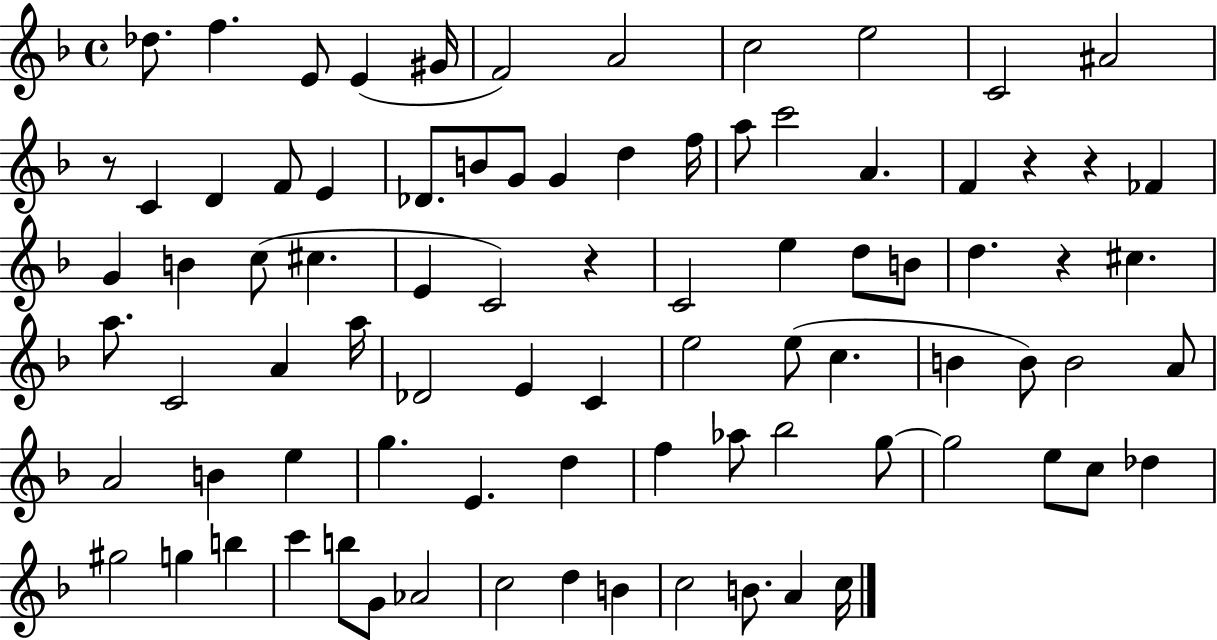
Db5/e. F5/q. E4/e E4/q G#4/s F4/h A4/h C5/h E5/h C4/h A#4/h R/e C4/q D4/q F4/e E4/q Db4/e. B4/e G4/e G4/q D5/q F5/s A5/e C6/h A4/q. F4/q R/q R/q Fb4/q G4/q B4/q C5/e C#5/q. E4/q C4/h R/q C4/h E5/q D5/e B4/e D5/q. R/q C#5/q. A5/e. C4/h A4/q A5/s Db4/h E4/q C4/q E5/h E5/e C5/q. B4/q B4/e B4/h A4/e A4/h B4/q E5/q G5/q. E4/q. D5/q F5/q Ab5/e Bb5/h G5/e G5/h E5/e C5/e Db5/q G#5/h G5/q B5/q C6/q B5/e G4/e Ab4/h C5/h D5/q B4/q C5/h B4/e. A4/q C5/s